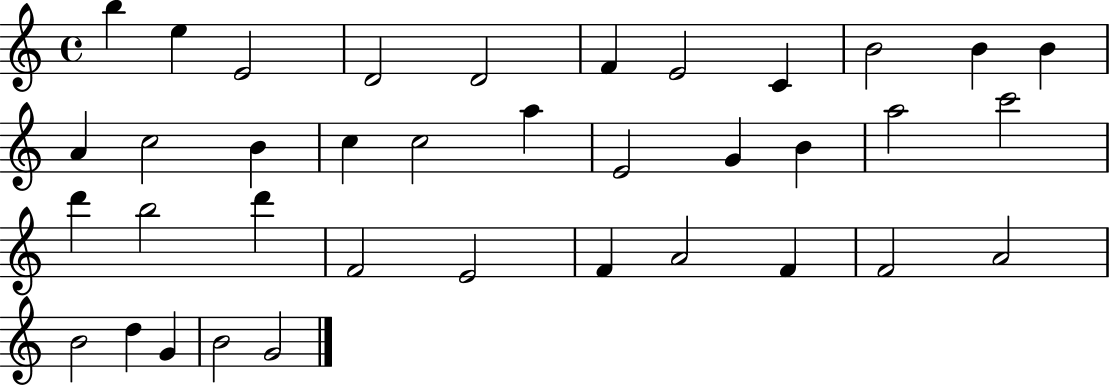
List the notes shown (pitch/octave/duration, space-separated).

B5/q E5/q E4/h D4/h D4/h F4/q E4/h C4/q B4/h B4/q B4/q A4/q C5/h B4/q C5/q C5/h A5/q E4/h G4/q B4/q A5/h C6/h D6/q B5/h D6/q F4/h E4/h F4/q A4/h F4/q F4/h A4/h B4/h D5/q G4/q B4/h G4/h